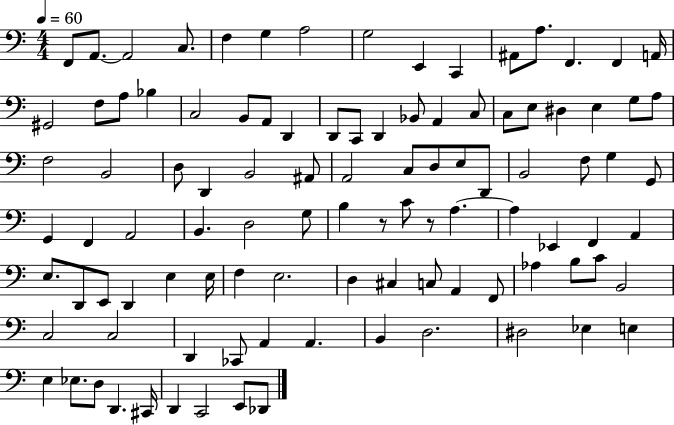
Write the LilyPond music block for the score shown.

{
  \clef bass
  \numericTimeSignature
  \time 4/4
  \key c \major
  \tempo 4 = 60
  f,8 a,8.~ a,2 c8. | f4 g4 a2 | g2 e,4 c,4 | ais,8 a8. f,4. f,4 a,16 | \break gis,2 f8 a8 bes4 | c2 b,8 a,8 d,4 | d,8 c,8 d,4 bes,8 a,4 c8 | c8 e8 dis4 e4 g8 a8 | \break f2 b,2 | d8 d,4 b,2 ais,8 | a,2 c8 d8 e8 d,8 | b,2 f8 g4 g,8 | \break g,4 f,4 a,2 | b,4. d2 g8 | b4 r8 c'8 r8 a4.~ | a4 ees,4 f,4 a,4 | \break e8. d,8 e,8 d,4 e4 e16 | f4 e2. | d4 cis4 c8 a,4 f,8 | aes4 b8 c'8 b,2 | \break c2 c2 | d,4 ces,8 a,4 a,4. | b,4 d2. | dis2 ees4 e4 | \break e4 ees8. d8 d,4. cis,16 | d,4 c,2 e,8 des,8 | \bar "|."
}